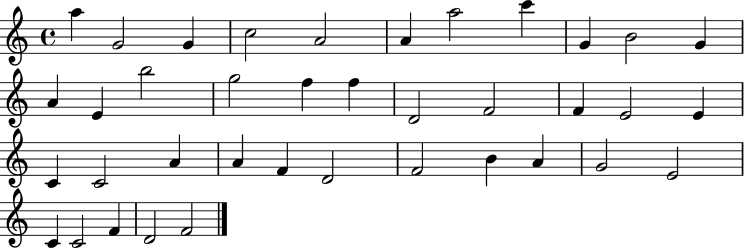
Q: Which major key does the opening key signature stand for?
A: C major